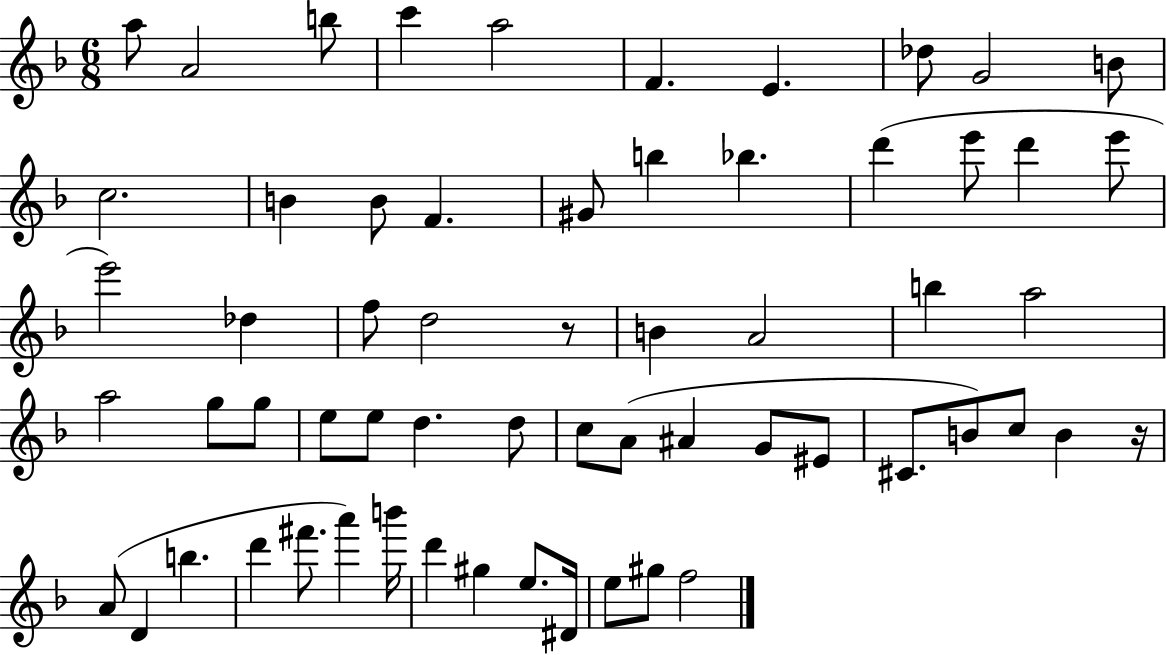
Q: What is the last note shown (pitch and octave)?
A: F5